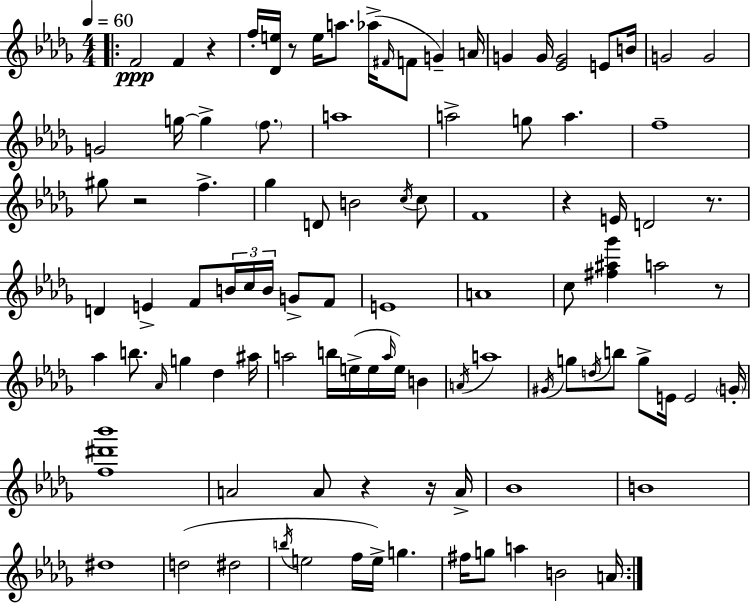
X:1
T:
M:4/4
L:1/8
Q:1/4=60
K:Bbm
|: !ppp!F4 F2 z2 | .f/2 [D=e]/2 z =e/2 =a3/2 (!accent!_a/2 {^F/2} =F !tenuto!=G2) =A/2 | =G2 =G/2 [E=G]4 =E =B/2 | =G4 =G4 |
=G4 =g/2- !accent!=g2 f3/2 | =a8 | !accent!=a4 =g =a3 | !tenuto!f8 |
^g z4 !accent!f3 | g2 =D =B4 {/c/2} c | F8 | z2 =E/2 =D4 z3/2 |
=D2 !accent!=E2 F (3=B/2 c/2 =B/2 !accent!=G F | =E8 | =A8 | c [^f^ag']2 =a4 z |
a2 =b3/2 {A/2} =g2 d2 ^a/2 | =a4 =b/2 (!accent!=e/2 =e/2 {=a/2} =e/2) =B2 | {/=A/2} =a8 | {/^G/2} =g {/=d/2} =b !accent!=g =E/2 =E4 .=G/2 |
[f^d'b']8 | =A4 =A z2 z/2 !accent!=A/2 | B8 | =B8 |
^d8 | (=d4 ^d4 | {/=b/2} =e4 f/2 !accent!=e/2) =g3 | ^f/2 =g =a2 =B4 =A/2 :|